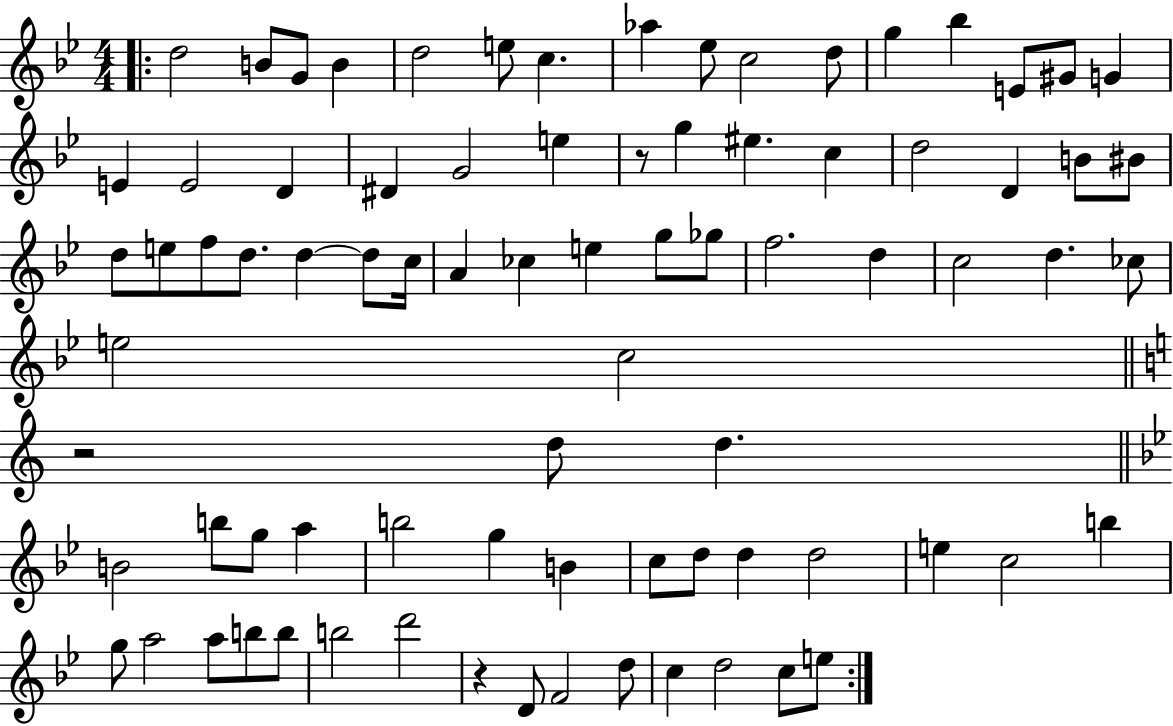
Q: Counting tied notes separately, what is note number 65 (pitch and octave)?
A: G5